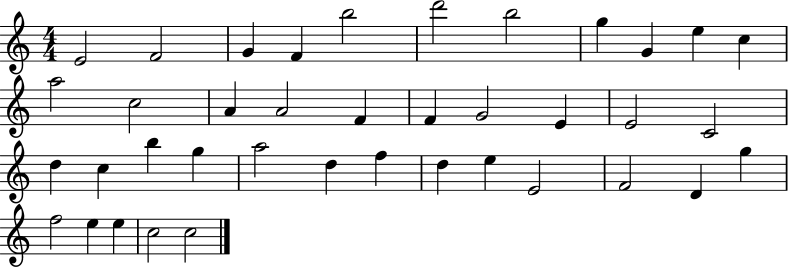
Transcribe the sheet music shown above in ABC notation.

X:1
T:
M:4/4
L:1/8
K:C
E4 F4 | G2 F2 b4 | d'4 b4 | g2 G2 e2 c2 |
a4 c4 | A2 A4 F2 | F2 G4 E2 | E4 C4 |
d2 c2 b2 g2 | a4 d2 f2 | d2 e2 E4 | F4 D2 g2 |
f4 e2 e2 | c4 c4 |]